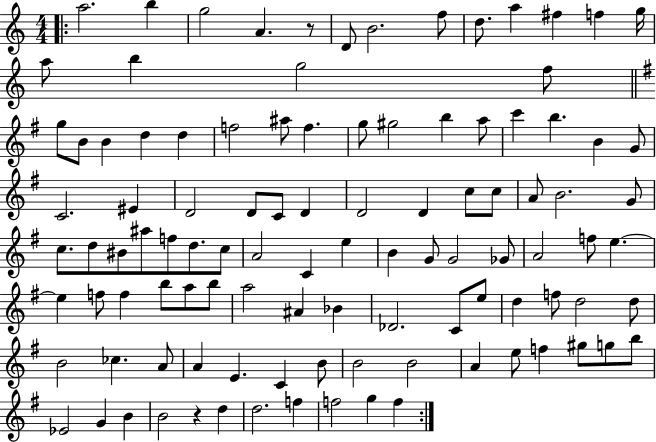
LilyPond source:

{
  \clef treble
  \numericTimeSignature
  \time 4/4
  \key c \major
  \repeat volta 2 { \bar ".|:" a''2. b''4 | g''2 a'4. r8 | d'8 b'2. f''8 | d''8. a''4 fis''4 f''4 g''16 | \break a''8 b''4 g''2 f''8 | \bar "||" \break \key e \minor g''8 b'8 b'4 d''4 d''4 | f''2 ais''8 f''4. | g''8 gis''2 b''4 a''8 | c'''4 b''4. b'4 g'8 | \break c'2. eis'4 | d'2 d'8 c'8 d'4 | d'2 d'4 c''8 c''8 | a'8 b'2. g'8 | \break c''8. d''8 bis'8 ais''8 f''8 d''8. c''8 | a'2 c'4 e''4 | b'4 g'8 g'2 ges'8 | a'2 f''8 e''4.~ | \break e''4 f''8 f''4 b''8 a''8 b''8 | a''2 ais'4 bes'4 | des'2. c'8 e''8 | d''4 f''8 d''2 d''8 | \break b'2 ces''4. a'8 | a'4 e'4. c'4 b'8 | b'2 b'2 | a'4 e''8 f''4 gis''8 g''8 b''8 | \break ees'2 g'4 b'4 | b'2 r4 d''4 | d''2. f''4 | f''2 g''4 f''4 | \break }
}